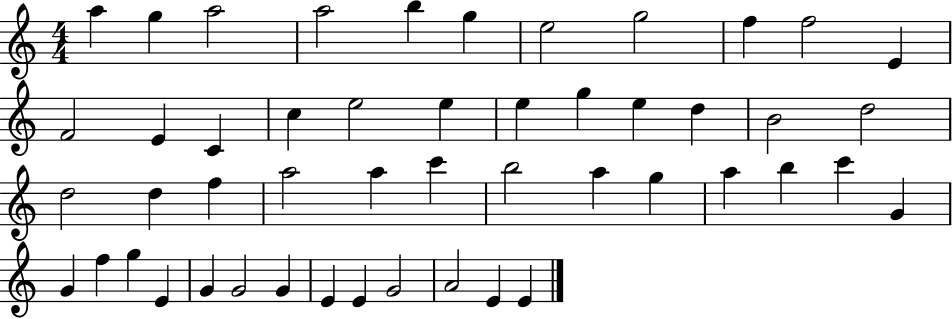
X:1
T:
M:4/4
L:1/8
K:C
a2 g2 a4 | a4 b2 g2 | e4 g4 | f2 f4 E2 |
F4 E2 C2 | c2 e4 e2 | e2 g2 e2 d2 | B4 d4 |
d4 d2 f2 | a4 a2 c'2 | b4 a2 g2 | a2 b2 c'2 G2 |
G2 f2 g2 E2 | G2 G4 G2 | E2 E2 G4 | A4 E2 E2 |]